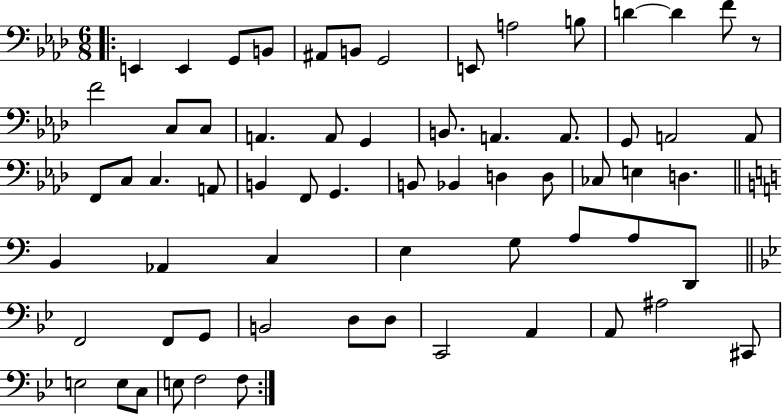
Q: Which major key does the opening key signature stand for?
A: Ab major